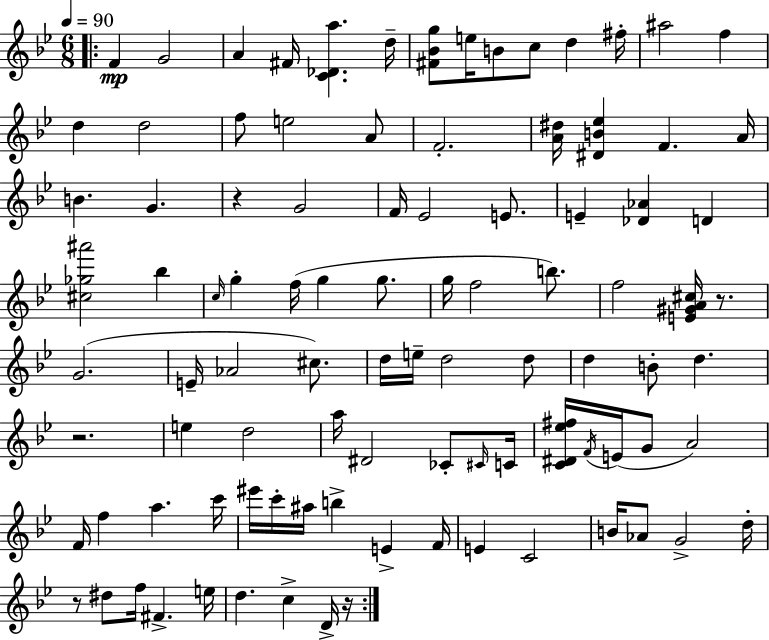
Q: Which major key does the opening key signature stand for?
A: Bb major